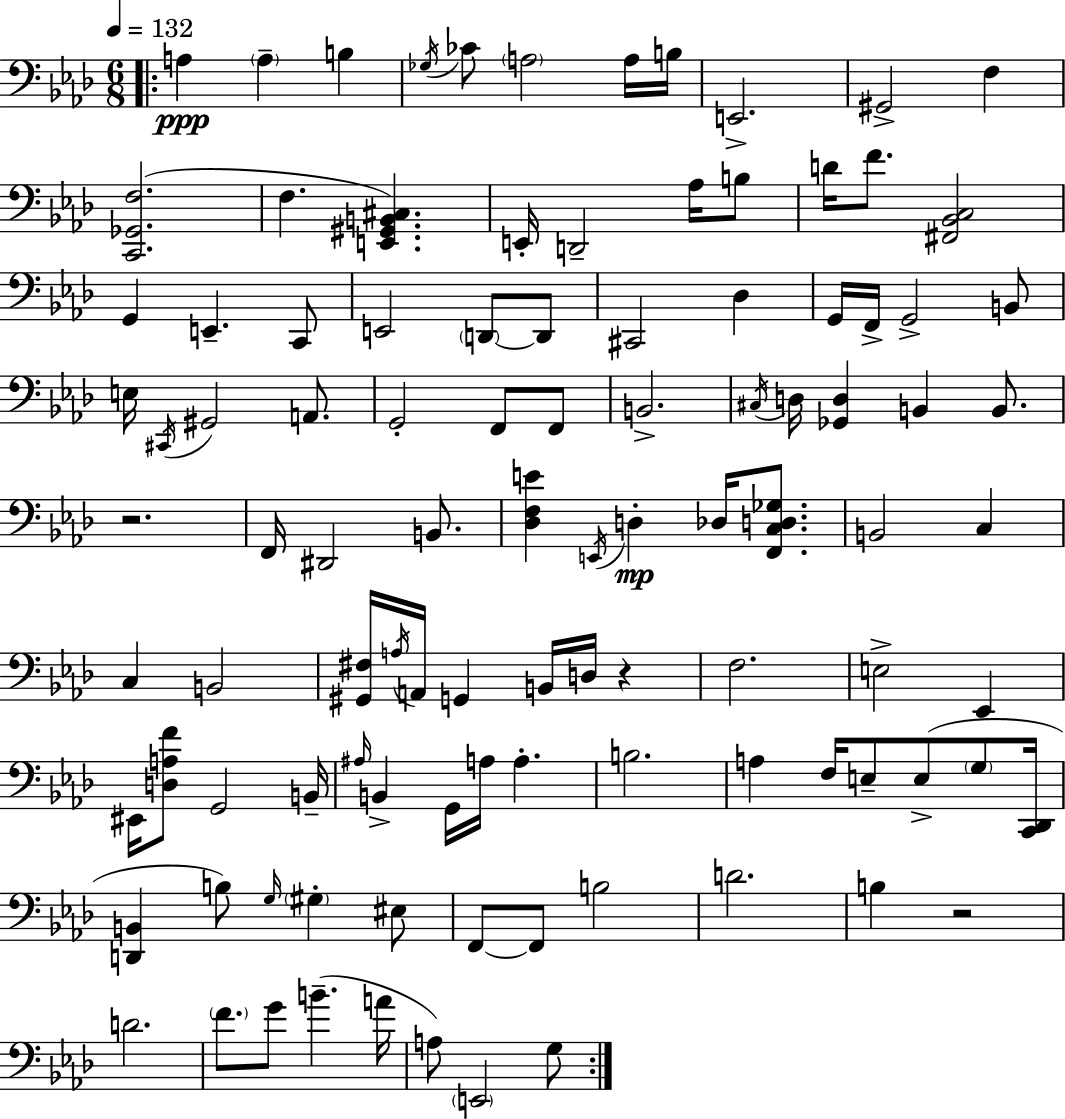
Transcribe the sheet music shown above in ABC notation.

X:1
T:
M:6/8
L:1/8
Q:1/4=132
K:Ab clef=bass
|: !ppp!=A,2 !tenuto!=A,2 =B,2 | {/_G,/2} _C =A,4 =A,/2 =B,/2 | !accent!=E,,6 | !accent!^G,,4 F,2 |
([C,,_G,,F,]6 | F,3 [=E,,^G,,=B,,^C,]3) | .=E,,/2 !tenuto!=D,,4 A,/2 =B, | =D/2 F3/2 [^F,,B,,C,]4 |
G,,2 !tenuto!=E,,3 C,, | =E,,4 =D,,- =D,, | ^C,,4 D,2 | G,,/2 !accent!F,,/2 !accent!G,,4 =B,, |
=E,/2 {/^C,,/2} ^G,,4 =A,,3/2 | .G,,4 F,, F,, | !accent!=B,,6 | {/^C,/2} =D,/2 [_G,,=D,]2 =B,,2 =B,,3/2 |
z6 | F,,/2 ^D,,4 =B,,3/2 | [D,F,=E]2 {/=E,,/2} !mp!.=D,2 _D,/2 [F,,C,=D,_G,]3/2 | =B,,4 C,2 |
C,2 =B,,4 | [^G,,^F,]/2 {/=A,/2} =A,,/2 =G,,2 =B,,/2 =D,/2 z2 | F,6 | !accent!=E,4 _E,,2 |
^E,,/2 [=D,=A,F] G,,4 !tenuto!=B,,/2 | {^A,/2} !accent!=B,,2 G,,/2 =A,/2 .=A,3 | =B,6 | =A,2 F,/2 !tenuto!=E, (!accent!=E, G, [C,,D,,]/2 |
[=D,,=B,,]2 =B,) {G,/2} .^G,2 ^E, | F,,- F,, =B,4 | =D6 | =B,2 z4 |
=D6 | F3/2 G (!tenuto!=B3 =A/2 | =A,) =E,,4 G, :|